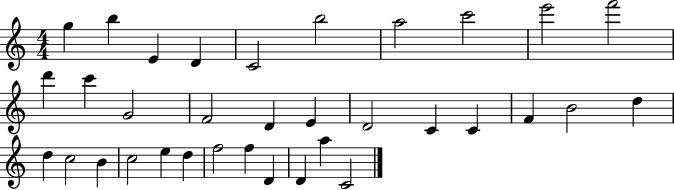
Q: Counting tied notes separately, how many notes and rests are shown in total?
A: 34